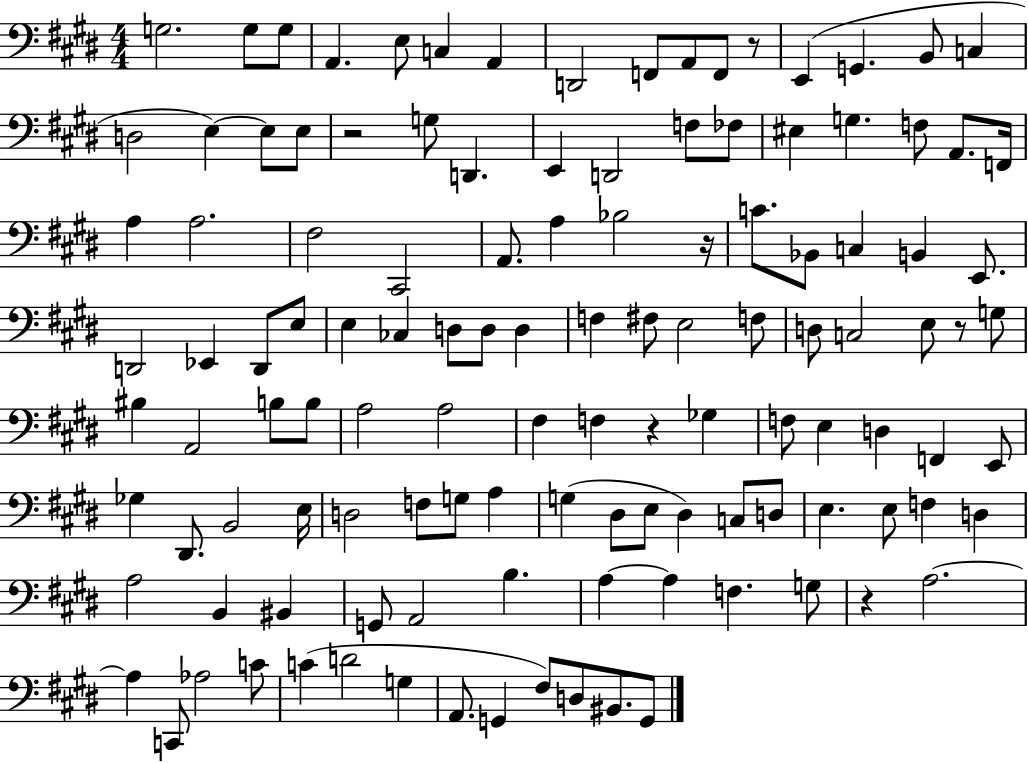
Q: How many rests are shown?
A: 6